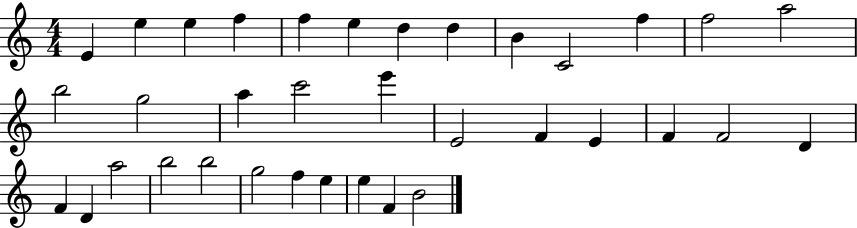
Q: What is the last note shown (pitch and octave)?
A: B4